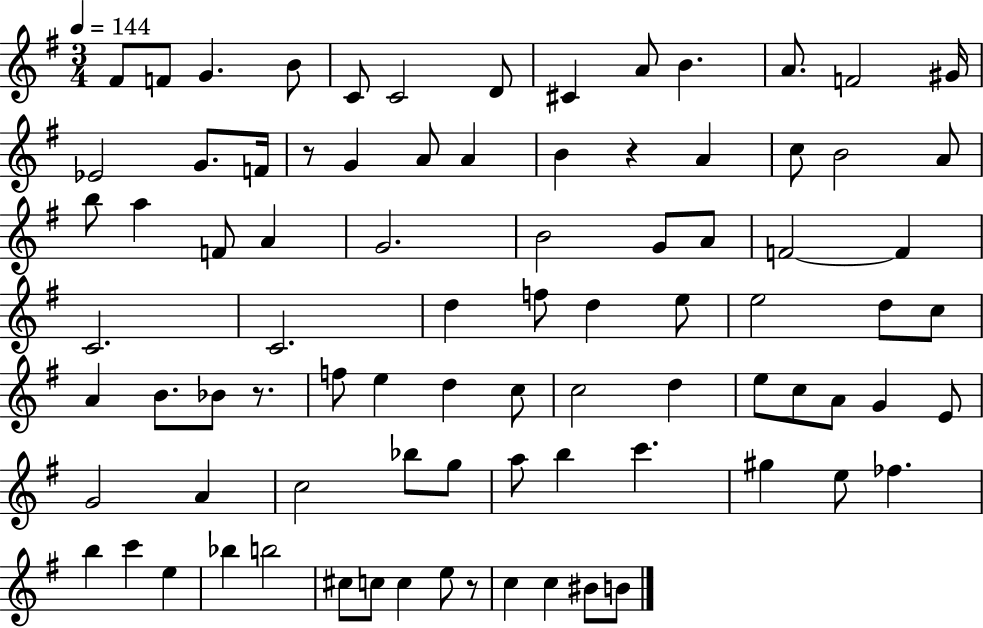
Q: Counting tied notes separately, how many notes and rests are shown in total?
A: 85